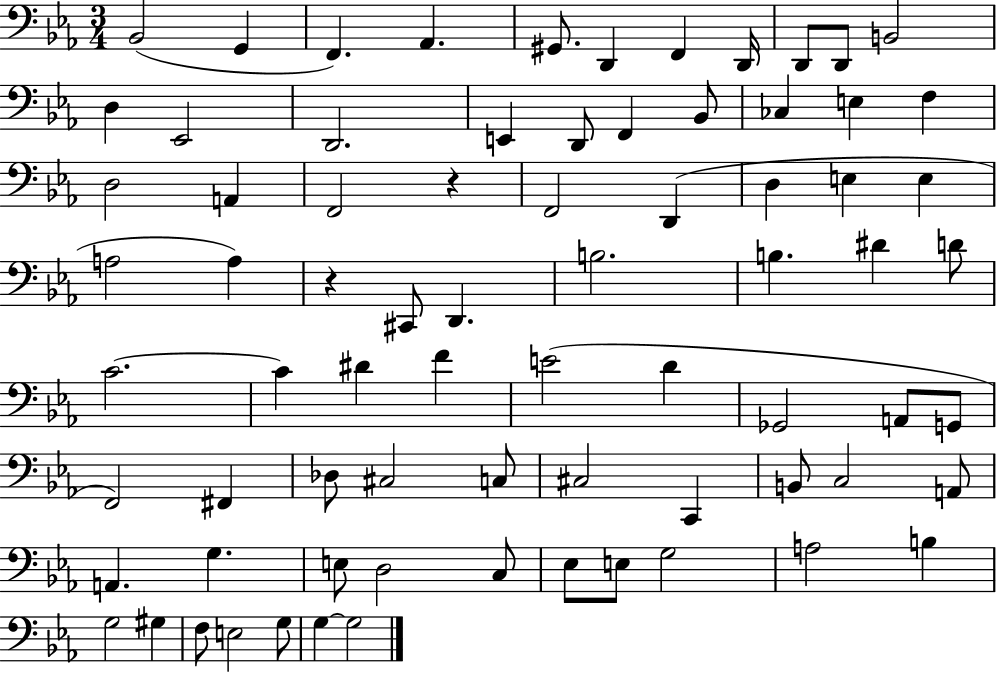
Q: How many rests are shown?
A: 2